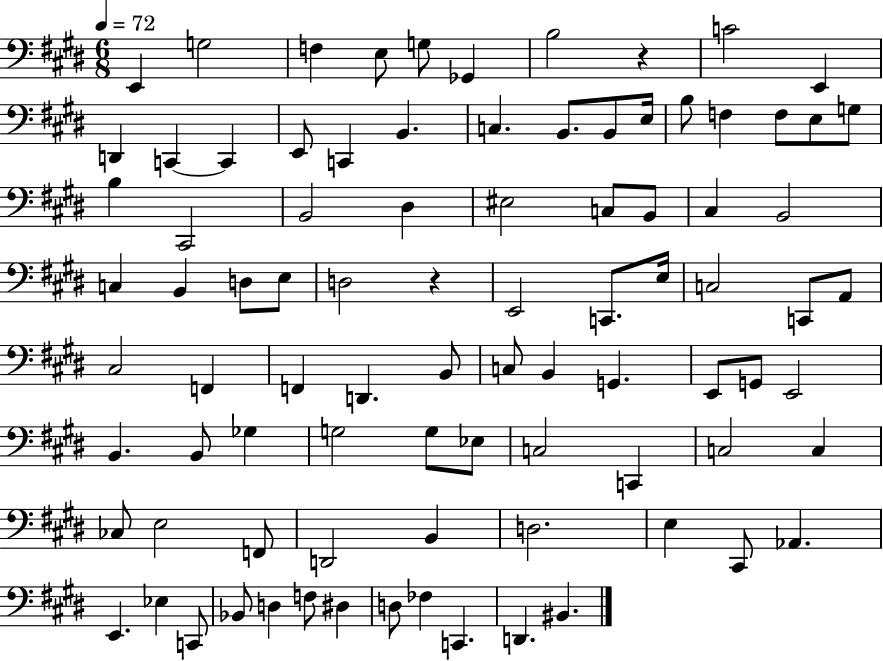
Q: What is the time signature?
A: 6/8